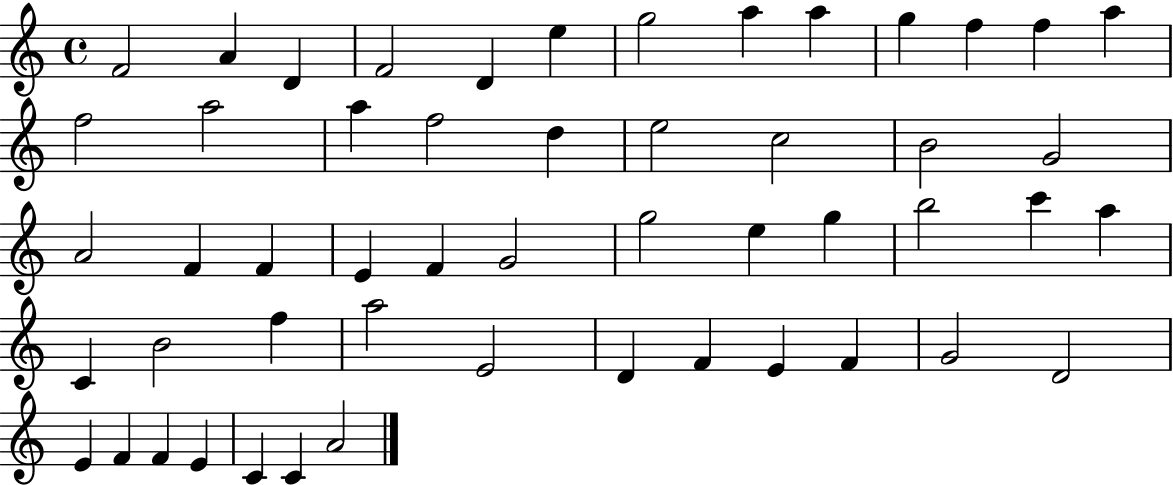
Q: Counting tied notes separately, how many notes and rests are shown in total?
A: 52